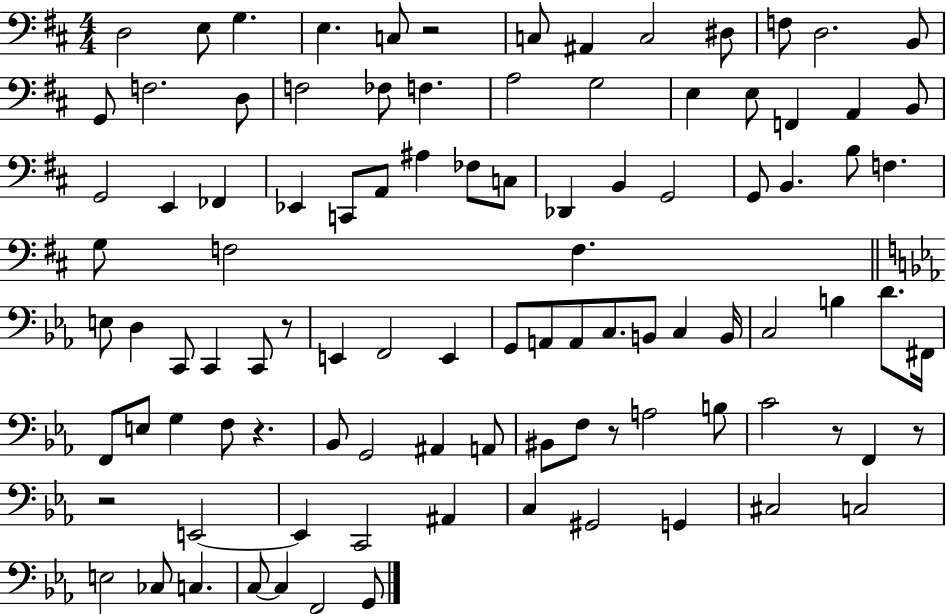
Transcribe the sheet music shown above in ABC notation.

X:1
T:
M:4/4
L:1/8
K:D clef=bass
D,4 E, G,3 | E,3 =C, z4 | =C, ^A,,2 =C,4 ^D, | =F, D,6 B,, |
G,, =F,6 D, | =F,4 _F, =F,3 | A,4 G,4 | E,2 E, =F,,2 A,,2 B,, |
G,,4 E,,2 _F,,2 | _E,,2 =C,, A,, ^A,2 _F, =C, | _D,,2 B,,2 G,,4 | G,, B,,3 B, =F,3 |
G, =F,4 =F,3 ||
K:Cm clef=bass
=E, D,2 C,, C,,2 C,, z | =E,,2 F,,4 =E,,2 | G,, =A,, =A,, C,3/2 =B,, C,2 =B,,/2 | C,4 =B,2 D3/2 ^F,,/2 |
F,, =E, G,2 F, z3 | B,, G,,4 ^A,,2 =A,, | ^B,, F, z =A,4 =B, | C4 z F,,2 z |
z4 =E,,4- | =E,,2 C,,4 ^A,,2 | C,2 ^G,,4 =G,,2 | ^C,4 =C,4 |
=E,4 _C, =C,3 | C,- C,2 F,,4 G,, |]